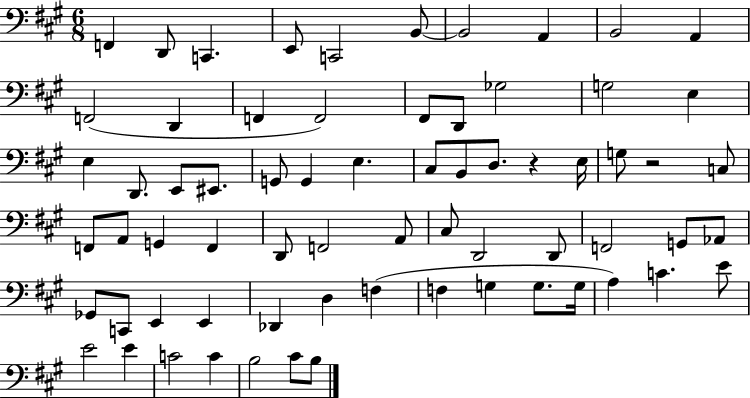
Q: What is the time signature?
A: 6/8